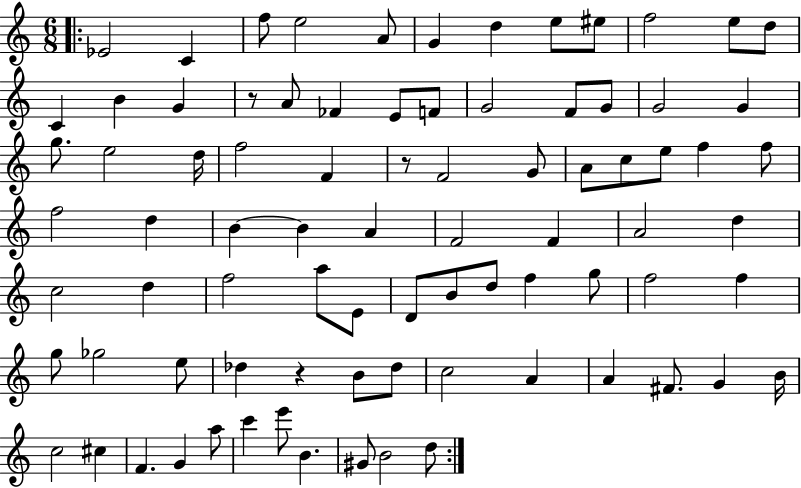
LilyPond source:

{
  \clef treble
  \numericTimeSignature
  \time 6/8
  \key c \major
  \repeat volta 2 { \bar ".|:" ees'2 c'4 | f''8 e''2 a'8 | g'4 d''4 e''8 eis''8 | f''2 e''8 d''8 | \break c'4 b'4 g'4 | r8 a'8 fes'4 e'8 f'8 | g'2 f'8 g'8 | g'2 g'4 | \break g''8. e''2 d''16 | f''2 f'4 | r8 f'2 g'8 | a'8 c''8 e''8 f''4 f''8 | \break f''2 d''4 | b'4~ b'4 a'4 | f'2 f'4 | a'2 d''4 | \break c''2 d''4 | f''2 a''8 e'8 | d'8 b'8 d''8 f''4 g''8 | f''2 f''4 | \break g''8 ges''2 e''8 | des''4 r4 b'8 des''8 | c''2 a'4 | a'4 fis'8. g'4 b'16 | \break c''2 cis''4 | f'4. g'4 a''8 | c'''4 e'''8 b'4. | gis'8 b'2 d''8 | \break }
}